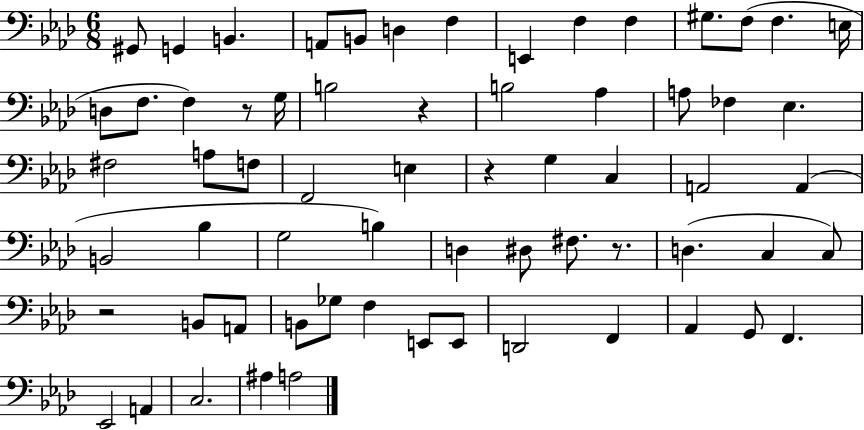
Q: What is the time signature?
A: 6/8